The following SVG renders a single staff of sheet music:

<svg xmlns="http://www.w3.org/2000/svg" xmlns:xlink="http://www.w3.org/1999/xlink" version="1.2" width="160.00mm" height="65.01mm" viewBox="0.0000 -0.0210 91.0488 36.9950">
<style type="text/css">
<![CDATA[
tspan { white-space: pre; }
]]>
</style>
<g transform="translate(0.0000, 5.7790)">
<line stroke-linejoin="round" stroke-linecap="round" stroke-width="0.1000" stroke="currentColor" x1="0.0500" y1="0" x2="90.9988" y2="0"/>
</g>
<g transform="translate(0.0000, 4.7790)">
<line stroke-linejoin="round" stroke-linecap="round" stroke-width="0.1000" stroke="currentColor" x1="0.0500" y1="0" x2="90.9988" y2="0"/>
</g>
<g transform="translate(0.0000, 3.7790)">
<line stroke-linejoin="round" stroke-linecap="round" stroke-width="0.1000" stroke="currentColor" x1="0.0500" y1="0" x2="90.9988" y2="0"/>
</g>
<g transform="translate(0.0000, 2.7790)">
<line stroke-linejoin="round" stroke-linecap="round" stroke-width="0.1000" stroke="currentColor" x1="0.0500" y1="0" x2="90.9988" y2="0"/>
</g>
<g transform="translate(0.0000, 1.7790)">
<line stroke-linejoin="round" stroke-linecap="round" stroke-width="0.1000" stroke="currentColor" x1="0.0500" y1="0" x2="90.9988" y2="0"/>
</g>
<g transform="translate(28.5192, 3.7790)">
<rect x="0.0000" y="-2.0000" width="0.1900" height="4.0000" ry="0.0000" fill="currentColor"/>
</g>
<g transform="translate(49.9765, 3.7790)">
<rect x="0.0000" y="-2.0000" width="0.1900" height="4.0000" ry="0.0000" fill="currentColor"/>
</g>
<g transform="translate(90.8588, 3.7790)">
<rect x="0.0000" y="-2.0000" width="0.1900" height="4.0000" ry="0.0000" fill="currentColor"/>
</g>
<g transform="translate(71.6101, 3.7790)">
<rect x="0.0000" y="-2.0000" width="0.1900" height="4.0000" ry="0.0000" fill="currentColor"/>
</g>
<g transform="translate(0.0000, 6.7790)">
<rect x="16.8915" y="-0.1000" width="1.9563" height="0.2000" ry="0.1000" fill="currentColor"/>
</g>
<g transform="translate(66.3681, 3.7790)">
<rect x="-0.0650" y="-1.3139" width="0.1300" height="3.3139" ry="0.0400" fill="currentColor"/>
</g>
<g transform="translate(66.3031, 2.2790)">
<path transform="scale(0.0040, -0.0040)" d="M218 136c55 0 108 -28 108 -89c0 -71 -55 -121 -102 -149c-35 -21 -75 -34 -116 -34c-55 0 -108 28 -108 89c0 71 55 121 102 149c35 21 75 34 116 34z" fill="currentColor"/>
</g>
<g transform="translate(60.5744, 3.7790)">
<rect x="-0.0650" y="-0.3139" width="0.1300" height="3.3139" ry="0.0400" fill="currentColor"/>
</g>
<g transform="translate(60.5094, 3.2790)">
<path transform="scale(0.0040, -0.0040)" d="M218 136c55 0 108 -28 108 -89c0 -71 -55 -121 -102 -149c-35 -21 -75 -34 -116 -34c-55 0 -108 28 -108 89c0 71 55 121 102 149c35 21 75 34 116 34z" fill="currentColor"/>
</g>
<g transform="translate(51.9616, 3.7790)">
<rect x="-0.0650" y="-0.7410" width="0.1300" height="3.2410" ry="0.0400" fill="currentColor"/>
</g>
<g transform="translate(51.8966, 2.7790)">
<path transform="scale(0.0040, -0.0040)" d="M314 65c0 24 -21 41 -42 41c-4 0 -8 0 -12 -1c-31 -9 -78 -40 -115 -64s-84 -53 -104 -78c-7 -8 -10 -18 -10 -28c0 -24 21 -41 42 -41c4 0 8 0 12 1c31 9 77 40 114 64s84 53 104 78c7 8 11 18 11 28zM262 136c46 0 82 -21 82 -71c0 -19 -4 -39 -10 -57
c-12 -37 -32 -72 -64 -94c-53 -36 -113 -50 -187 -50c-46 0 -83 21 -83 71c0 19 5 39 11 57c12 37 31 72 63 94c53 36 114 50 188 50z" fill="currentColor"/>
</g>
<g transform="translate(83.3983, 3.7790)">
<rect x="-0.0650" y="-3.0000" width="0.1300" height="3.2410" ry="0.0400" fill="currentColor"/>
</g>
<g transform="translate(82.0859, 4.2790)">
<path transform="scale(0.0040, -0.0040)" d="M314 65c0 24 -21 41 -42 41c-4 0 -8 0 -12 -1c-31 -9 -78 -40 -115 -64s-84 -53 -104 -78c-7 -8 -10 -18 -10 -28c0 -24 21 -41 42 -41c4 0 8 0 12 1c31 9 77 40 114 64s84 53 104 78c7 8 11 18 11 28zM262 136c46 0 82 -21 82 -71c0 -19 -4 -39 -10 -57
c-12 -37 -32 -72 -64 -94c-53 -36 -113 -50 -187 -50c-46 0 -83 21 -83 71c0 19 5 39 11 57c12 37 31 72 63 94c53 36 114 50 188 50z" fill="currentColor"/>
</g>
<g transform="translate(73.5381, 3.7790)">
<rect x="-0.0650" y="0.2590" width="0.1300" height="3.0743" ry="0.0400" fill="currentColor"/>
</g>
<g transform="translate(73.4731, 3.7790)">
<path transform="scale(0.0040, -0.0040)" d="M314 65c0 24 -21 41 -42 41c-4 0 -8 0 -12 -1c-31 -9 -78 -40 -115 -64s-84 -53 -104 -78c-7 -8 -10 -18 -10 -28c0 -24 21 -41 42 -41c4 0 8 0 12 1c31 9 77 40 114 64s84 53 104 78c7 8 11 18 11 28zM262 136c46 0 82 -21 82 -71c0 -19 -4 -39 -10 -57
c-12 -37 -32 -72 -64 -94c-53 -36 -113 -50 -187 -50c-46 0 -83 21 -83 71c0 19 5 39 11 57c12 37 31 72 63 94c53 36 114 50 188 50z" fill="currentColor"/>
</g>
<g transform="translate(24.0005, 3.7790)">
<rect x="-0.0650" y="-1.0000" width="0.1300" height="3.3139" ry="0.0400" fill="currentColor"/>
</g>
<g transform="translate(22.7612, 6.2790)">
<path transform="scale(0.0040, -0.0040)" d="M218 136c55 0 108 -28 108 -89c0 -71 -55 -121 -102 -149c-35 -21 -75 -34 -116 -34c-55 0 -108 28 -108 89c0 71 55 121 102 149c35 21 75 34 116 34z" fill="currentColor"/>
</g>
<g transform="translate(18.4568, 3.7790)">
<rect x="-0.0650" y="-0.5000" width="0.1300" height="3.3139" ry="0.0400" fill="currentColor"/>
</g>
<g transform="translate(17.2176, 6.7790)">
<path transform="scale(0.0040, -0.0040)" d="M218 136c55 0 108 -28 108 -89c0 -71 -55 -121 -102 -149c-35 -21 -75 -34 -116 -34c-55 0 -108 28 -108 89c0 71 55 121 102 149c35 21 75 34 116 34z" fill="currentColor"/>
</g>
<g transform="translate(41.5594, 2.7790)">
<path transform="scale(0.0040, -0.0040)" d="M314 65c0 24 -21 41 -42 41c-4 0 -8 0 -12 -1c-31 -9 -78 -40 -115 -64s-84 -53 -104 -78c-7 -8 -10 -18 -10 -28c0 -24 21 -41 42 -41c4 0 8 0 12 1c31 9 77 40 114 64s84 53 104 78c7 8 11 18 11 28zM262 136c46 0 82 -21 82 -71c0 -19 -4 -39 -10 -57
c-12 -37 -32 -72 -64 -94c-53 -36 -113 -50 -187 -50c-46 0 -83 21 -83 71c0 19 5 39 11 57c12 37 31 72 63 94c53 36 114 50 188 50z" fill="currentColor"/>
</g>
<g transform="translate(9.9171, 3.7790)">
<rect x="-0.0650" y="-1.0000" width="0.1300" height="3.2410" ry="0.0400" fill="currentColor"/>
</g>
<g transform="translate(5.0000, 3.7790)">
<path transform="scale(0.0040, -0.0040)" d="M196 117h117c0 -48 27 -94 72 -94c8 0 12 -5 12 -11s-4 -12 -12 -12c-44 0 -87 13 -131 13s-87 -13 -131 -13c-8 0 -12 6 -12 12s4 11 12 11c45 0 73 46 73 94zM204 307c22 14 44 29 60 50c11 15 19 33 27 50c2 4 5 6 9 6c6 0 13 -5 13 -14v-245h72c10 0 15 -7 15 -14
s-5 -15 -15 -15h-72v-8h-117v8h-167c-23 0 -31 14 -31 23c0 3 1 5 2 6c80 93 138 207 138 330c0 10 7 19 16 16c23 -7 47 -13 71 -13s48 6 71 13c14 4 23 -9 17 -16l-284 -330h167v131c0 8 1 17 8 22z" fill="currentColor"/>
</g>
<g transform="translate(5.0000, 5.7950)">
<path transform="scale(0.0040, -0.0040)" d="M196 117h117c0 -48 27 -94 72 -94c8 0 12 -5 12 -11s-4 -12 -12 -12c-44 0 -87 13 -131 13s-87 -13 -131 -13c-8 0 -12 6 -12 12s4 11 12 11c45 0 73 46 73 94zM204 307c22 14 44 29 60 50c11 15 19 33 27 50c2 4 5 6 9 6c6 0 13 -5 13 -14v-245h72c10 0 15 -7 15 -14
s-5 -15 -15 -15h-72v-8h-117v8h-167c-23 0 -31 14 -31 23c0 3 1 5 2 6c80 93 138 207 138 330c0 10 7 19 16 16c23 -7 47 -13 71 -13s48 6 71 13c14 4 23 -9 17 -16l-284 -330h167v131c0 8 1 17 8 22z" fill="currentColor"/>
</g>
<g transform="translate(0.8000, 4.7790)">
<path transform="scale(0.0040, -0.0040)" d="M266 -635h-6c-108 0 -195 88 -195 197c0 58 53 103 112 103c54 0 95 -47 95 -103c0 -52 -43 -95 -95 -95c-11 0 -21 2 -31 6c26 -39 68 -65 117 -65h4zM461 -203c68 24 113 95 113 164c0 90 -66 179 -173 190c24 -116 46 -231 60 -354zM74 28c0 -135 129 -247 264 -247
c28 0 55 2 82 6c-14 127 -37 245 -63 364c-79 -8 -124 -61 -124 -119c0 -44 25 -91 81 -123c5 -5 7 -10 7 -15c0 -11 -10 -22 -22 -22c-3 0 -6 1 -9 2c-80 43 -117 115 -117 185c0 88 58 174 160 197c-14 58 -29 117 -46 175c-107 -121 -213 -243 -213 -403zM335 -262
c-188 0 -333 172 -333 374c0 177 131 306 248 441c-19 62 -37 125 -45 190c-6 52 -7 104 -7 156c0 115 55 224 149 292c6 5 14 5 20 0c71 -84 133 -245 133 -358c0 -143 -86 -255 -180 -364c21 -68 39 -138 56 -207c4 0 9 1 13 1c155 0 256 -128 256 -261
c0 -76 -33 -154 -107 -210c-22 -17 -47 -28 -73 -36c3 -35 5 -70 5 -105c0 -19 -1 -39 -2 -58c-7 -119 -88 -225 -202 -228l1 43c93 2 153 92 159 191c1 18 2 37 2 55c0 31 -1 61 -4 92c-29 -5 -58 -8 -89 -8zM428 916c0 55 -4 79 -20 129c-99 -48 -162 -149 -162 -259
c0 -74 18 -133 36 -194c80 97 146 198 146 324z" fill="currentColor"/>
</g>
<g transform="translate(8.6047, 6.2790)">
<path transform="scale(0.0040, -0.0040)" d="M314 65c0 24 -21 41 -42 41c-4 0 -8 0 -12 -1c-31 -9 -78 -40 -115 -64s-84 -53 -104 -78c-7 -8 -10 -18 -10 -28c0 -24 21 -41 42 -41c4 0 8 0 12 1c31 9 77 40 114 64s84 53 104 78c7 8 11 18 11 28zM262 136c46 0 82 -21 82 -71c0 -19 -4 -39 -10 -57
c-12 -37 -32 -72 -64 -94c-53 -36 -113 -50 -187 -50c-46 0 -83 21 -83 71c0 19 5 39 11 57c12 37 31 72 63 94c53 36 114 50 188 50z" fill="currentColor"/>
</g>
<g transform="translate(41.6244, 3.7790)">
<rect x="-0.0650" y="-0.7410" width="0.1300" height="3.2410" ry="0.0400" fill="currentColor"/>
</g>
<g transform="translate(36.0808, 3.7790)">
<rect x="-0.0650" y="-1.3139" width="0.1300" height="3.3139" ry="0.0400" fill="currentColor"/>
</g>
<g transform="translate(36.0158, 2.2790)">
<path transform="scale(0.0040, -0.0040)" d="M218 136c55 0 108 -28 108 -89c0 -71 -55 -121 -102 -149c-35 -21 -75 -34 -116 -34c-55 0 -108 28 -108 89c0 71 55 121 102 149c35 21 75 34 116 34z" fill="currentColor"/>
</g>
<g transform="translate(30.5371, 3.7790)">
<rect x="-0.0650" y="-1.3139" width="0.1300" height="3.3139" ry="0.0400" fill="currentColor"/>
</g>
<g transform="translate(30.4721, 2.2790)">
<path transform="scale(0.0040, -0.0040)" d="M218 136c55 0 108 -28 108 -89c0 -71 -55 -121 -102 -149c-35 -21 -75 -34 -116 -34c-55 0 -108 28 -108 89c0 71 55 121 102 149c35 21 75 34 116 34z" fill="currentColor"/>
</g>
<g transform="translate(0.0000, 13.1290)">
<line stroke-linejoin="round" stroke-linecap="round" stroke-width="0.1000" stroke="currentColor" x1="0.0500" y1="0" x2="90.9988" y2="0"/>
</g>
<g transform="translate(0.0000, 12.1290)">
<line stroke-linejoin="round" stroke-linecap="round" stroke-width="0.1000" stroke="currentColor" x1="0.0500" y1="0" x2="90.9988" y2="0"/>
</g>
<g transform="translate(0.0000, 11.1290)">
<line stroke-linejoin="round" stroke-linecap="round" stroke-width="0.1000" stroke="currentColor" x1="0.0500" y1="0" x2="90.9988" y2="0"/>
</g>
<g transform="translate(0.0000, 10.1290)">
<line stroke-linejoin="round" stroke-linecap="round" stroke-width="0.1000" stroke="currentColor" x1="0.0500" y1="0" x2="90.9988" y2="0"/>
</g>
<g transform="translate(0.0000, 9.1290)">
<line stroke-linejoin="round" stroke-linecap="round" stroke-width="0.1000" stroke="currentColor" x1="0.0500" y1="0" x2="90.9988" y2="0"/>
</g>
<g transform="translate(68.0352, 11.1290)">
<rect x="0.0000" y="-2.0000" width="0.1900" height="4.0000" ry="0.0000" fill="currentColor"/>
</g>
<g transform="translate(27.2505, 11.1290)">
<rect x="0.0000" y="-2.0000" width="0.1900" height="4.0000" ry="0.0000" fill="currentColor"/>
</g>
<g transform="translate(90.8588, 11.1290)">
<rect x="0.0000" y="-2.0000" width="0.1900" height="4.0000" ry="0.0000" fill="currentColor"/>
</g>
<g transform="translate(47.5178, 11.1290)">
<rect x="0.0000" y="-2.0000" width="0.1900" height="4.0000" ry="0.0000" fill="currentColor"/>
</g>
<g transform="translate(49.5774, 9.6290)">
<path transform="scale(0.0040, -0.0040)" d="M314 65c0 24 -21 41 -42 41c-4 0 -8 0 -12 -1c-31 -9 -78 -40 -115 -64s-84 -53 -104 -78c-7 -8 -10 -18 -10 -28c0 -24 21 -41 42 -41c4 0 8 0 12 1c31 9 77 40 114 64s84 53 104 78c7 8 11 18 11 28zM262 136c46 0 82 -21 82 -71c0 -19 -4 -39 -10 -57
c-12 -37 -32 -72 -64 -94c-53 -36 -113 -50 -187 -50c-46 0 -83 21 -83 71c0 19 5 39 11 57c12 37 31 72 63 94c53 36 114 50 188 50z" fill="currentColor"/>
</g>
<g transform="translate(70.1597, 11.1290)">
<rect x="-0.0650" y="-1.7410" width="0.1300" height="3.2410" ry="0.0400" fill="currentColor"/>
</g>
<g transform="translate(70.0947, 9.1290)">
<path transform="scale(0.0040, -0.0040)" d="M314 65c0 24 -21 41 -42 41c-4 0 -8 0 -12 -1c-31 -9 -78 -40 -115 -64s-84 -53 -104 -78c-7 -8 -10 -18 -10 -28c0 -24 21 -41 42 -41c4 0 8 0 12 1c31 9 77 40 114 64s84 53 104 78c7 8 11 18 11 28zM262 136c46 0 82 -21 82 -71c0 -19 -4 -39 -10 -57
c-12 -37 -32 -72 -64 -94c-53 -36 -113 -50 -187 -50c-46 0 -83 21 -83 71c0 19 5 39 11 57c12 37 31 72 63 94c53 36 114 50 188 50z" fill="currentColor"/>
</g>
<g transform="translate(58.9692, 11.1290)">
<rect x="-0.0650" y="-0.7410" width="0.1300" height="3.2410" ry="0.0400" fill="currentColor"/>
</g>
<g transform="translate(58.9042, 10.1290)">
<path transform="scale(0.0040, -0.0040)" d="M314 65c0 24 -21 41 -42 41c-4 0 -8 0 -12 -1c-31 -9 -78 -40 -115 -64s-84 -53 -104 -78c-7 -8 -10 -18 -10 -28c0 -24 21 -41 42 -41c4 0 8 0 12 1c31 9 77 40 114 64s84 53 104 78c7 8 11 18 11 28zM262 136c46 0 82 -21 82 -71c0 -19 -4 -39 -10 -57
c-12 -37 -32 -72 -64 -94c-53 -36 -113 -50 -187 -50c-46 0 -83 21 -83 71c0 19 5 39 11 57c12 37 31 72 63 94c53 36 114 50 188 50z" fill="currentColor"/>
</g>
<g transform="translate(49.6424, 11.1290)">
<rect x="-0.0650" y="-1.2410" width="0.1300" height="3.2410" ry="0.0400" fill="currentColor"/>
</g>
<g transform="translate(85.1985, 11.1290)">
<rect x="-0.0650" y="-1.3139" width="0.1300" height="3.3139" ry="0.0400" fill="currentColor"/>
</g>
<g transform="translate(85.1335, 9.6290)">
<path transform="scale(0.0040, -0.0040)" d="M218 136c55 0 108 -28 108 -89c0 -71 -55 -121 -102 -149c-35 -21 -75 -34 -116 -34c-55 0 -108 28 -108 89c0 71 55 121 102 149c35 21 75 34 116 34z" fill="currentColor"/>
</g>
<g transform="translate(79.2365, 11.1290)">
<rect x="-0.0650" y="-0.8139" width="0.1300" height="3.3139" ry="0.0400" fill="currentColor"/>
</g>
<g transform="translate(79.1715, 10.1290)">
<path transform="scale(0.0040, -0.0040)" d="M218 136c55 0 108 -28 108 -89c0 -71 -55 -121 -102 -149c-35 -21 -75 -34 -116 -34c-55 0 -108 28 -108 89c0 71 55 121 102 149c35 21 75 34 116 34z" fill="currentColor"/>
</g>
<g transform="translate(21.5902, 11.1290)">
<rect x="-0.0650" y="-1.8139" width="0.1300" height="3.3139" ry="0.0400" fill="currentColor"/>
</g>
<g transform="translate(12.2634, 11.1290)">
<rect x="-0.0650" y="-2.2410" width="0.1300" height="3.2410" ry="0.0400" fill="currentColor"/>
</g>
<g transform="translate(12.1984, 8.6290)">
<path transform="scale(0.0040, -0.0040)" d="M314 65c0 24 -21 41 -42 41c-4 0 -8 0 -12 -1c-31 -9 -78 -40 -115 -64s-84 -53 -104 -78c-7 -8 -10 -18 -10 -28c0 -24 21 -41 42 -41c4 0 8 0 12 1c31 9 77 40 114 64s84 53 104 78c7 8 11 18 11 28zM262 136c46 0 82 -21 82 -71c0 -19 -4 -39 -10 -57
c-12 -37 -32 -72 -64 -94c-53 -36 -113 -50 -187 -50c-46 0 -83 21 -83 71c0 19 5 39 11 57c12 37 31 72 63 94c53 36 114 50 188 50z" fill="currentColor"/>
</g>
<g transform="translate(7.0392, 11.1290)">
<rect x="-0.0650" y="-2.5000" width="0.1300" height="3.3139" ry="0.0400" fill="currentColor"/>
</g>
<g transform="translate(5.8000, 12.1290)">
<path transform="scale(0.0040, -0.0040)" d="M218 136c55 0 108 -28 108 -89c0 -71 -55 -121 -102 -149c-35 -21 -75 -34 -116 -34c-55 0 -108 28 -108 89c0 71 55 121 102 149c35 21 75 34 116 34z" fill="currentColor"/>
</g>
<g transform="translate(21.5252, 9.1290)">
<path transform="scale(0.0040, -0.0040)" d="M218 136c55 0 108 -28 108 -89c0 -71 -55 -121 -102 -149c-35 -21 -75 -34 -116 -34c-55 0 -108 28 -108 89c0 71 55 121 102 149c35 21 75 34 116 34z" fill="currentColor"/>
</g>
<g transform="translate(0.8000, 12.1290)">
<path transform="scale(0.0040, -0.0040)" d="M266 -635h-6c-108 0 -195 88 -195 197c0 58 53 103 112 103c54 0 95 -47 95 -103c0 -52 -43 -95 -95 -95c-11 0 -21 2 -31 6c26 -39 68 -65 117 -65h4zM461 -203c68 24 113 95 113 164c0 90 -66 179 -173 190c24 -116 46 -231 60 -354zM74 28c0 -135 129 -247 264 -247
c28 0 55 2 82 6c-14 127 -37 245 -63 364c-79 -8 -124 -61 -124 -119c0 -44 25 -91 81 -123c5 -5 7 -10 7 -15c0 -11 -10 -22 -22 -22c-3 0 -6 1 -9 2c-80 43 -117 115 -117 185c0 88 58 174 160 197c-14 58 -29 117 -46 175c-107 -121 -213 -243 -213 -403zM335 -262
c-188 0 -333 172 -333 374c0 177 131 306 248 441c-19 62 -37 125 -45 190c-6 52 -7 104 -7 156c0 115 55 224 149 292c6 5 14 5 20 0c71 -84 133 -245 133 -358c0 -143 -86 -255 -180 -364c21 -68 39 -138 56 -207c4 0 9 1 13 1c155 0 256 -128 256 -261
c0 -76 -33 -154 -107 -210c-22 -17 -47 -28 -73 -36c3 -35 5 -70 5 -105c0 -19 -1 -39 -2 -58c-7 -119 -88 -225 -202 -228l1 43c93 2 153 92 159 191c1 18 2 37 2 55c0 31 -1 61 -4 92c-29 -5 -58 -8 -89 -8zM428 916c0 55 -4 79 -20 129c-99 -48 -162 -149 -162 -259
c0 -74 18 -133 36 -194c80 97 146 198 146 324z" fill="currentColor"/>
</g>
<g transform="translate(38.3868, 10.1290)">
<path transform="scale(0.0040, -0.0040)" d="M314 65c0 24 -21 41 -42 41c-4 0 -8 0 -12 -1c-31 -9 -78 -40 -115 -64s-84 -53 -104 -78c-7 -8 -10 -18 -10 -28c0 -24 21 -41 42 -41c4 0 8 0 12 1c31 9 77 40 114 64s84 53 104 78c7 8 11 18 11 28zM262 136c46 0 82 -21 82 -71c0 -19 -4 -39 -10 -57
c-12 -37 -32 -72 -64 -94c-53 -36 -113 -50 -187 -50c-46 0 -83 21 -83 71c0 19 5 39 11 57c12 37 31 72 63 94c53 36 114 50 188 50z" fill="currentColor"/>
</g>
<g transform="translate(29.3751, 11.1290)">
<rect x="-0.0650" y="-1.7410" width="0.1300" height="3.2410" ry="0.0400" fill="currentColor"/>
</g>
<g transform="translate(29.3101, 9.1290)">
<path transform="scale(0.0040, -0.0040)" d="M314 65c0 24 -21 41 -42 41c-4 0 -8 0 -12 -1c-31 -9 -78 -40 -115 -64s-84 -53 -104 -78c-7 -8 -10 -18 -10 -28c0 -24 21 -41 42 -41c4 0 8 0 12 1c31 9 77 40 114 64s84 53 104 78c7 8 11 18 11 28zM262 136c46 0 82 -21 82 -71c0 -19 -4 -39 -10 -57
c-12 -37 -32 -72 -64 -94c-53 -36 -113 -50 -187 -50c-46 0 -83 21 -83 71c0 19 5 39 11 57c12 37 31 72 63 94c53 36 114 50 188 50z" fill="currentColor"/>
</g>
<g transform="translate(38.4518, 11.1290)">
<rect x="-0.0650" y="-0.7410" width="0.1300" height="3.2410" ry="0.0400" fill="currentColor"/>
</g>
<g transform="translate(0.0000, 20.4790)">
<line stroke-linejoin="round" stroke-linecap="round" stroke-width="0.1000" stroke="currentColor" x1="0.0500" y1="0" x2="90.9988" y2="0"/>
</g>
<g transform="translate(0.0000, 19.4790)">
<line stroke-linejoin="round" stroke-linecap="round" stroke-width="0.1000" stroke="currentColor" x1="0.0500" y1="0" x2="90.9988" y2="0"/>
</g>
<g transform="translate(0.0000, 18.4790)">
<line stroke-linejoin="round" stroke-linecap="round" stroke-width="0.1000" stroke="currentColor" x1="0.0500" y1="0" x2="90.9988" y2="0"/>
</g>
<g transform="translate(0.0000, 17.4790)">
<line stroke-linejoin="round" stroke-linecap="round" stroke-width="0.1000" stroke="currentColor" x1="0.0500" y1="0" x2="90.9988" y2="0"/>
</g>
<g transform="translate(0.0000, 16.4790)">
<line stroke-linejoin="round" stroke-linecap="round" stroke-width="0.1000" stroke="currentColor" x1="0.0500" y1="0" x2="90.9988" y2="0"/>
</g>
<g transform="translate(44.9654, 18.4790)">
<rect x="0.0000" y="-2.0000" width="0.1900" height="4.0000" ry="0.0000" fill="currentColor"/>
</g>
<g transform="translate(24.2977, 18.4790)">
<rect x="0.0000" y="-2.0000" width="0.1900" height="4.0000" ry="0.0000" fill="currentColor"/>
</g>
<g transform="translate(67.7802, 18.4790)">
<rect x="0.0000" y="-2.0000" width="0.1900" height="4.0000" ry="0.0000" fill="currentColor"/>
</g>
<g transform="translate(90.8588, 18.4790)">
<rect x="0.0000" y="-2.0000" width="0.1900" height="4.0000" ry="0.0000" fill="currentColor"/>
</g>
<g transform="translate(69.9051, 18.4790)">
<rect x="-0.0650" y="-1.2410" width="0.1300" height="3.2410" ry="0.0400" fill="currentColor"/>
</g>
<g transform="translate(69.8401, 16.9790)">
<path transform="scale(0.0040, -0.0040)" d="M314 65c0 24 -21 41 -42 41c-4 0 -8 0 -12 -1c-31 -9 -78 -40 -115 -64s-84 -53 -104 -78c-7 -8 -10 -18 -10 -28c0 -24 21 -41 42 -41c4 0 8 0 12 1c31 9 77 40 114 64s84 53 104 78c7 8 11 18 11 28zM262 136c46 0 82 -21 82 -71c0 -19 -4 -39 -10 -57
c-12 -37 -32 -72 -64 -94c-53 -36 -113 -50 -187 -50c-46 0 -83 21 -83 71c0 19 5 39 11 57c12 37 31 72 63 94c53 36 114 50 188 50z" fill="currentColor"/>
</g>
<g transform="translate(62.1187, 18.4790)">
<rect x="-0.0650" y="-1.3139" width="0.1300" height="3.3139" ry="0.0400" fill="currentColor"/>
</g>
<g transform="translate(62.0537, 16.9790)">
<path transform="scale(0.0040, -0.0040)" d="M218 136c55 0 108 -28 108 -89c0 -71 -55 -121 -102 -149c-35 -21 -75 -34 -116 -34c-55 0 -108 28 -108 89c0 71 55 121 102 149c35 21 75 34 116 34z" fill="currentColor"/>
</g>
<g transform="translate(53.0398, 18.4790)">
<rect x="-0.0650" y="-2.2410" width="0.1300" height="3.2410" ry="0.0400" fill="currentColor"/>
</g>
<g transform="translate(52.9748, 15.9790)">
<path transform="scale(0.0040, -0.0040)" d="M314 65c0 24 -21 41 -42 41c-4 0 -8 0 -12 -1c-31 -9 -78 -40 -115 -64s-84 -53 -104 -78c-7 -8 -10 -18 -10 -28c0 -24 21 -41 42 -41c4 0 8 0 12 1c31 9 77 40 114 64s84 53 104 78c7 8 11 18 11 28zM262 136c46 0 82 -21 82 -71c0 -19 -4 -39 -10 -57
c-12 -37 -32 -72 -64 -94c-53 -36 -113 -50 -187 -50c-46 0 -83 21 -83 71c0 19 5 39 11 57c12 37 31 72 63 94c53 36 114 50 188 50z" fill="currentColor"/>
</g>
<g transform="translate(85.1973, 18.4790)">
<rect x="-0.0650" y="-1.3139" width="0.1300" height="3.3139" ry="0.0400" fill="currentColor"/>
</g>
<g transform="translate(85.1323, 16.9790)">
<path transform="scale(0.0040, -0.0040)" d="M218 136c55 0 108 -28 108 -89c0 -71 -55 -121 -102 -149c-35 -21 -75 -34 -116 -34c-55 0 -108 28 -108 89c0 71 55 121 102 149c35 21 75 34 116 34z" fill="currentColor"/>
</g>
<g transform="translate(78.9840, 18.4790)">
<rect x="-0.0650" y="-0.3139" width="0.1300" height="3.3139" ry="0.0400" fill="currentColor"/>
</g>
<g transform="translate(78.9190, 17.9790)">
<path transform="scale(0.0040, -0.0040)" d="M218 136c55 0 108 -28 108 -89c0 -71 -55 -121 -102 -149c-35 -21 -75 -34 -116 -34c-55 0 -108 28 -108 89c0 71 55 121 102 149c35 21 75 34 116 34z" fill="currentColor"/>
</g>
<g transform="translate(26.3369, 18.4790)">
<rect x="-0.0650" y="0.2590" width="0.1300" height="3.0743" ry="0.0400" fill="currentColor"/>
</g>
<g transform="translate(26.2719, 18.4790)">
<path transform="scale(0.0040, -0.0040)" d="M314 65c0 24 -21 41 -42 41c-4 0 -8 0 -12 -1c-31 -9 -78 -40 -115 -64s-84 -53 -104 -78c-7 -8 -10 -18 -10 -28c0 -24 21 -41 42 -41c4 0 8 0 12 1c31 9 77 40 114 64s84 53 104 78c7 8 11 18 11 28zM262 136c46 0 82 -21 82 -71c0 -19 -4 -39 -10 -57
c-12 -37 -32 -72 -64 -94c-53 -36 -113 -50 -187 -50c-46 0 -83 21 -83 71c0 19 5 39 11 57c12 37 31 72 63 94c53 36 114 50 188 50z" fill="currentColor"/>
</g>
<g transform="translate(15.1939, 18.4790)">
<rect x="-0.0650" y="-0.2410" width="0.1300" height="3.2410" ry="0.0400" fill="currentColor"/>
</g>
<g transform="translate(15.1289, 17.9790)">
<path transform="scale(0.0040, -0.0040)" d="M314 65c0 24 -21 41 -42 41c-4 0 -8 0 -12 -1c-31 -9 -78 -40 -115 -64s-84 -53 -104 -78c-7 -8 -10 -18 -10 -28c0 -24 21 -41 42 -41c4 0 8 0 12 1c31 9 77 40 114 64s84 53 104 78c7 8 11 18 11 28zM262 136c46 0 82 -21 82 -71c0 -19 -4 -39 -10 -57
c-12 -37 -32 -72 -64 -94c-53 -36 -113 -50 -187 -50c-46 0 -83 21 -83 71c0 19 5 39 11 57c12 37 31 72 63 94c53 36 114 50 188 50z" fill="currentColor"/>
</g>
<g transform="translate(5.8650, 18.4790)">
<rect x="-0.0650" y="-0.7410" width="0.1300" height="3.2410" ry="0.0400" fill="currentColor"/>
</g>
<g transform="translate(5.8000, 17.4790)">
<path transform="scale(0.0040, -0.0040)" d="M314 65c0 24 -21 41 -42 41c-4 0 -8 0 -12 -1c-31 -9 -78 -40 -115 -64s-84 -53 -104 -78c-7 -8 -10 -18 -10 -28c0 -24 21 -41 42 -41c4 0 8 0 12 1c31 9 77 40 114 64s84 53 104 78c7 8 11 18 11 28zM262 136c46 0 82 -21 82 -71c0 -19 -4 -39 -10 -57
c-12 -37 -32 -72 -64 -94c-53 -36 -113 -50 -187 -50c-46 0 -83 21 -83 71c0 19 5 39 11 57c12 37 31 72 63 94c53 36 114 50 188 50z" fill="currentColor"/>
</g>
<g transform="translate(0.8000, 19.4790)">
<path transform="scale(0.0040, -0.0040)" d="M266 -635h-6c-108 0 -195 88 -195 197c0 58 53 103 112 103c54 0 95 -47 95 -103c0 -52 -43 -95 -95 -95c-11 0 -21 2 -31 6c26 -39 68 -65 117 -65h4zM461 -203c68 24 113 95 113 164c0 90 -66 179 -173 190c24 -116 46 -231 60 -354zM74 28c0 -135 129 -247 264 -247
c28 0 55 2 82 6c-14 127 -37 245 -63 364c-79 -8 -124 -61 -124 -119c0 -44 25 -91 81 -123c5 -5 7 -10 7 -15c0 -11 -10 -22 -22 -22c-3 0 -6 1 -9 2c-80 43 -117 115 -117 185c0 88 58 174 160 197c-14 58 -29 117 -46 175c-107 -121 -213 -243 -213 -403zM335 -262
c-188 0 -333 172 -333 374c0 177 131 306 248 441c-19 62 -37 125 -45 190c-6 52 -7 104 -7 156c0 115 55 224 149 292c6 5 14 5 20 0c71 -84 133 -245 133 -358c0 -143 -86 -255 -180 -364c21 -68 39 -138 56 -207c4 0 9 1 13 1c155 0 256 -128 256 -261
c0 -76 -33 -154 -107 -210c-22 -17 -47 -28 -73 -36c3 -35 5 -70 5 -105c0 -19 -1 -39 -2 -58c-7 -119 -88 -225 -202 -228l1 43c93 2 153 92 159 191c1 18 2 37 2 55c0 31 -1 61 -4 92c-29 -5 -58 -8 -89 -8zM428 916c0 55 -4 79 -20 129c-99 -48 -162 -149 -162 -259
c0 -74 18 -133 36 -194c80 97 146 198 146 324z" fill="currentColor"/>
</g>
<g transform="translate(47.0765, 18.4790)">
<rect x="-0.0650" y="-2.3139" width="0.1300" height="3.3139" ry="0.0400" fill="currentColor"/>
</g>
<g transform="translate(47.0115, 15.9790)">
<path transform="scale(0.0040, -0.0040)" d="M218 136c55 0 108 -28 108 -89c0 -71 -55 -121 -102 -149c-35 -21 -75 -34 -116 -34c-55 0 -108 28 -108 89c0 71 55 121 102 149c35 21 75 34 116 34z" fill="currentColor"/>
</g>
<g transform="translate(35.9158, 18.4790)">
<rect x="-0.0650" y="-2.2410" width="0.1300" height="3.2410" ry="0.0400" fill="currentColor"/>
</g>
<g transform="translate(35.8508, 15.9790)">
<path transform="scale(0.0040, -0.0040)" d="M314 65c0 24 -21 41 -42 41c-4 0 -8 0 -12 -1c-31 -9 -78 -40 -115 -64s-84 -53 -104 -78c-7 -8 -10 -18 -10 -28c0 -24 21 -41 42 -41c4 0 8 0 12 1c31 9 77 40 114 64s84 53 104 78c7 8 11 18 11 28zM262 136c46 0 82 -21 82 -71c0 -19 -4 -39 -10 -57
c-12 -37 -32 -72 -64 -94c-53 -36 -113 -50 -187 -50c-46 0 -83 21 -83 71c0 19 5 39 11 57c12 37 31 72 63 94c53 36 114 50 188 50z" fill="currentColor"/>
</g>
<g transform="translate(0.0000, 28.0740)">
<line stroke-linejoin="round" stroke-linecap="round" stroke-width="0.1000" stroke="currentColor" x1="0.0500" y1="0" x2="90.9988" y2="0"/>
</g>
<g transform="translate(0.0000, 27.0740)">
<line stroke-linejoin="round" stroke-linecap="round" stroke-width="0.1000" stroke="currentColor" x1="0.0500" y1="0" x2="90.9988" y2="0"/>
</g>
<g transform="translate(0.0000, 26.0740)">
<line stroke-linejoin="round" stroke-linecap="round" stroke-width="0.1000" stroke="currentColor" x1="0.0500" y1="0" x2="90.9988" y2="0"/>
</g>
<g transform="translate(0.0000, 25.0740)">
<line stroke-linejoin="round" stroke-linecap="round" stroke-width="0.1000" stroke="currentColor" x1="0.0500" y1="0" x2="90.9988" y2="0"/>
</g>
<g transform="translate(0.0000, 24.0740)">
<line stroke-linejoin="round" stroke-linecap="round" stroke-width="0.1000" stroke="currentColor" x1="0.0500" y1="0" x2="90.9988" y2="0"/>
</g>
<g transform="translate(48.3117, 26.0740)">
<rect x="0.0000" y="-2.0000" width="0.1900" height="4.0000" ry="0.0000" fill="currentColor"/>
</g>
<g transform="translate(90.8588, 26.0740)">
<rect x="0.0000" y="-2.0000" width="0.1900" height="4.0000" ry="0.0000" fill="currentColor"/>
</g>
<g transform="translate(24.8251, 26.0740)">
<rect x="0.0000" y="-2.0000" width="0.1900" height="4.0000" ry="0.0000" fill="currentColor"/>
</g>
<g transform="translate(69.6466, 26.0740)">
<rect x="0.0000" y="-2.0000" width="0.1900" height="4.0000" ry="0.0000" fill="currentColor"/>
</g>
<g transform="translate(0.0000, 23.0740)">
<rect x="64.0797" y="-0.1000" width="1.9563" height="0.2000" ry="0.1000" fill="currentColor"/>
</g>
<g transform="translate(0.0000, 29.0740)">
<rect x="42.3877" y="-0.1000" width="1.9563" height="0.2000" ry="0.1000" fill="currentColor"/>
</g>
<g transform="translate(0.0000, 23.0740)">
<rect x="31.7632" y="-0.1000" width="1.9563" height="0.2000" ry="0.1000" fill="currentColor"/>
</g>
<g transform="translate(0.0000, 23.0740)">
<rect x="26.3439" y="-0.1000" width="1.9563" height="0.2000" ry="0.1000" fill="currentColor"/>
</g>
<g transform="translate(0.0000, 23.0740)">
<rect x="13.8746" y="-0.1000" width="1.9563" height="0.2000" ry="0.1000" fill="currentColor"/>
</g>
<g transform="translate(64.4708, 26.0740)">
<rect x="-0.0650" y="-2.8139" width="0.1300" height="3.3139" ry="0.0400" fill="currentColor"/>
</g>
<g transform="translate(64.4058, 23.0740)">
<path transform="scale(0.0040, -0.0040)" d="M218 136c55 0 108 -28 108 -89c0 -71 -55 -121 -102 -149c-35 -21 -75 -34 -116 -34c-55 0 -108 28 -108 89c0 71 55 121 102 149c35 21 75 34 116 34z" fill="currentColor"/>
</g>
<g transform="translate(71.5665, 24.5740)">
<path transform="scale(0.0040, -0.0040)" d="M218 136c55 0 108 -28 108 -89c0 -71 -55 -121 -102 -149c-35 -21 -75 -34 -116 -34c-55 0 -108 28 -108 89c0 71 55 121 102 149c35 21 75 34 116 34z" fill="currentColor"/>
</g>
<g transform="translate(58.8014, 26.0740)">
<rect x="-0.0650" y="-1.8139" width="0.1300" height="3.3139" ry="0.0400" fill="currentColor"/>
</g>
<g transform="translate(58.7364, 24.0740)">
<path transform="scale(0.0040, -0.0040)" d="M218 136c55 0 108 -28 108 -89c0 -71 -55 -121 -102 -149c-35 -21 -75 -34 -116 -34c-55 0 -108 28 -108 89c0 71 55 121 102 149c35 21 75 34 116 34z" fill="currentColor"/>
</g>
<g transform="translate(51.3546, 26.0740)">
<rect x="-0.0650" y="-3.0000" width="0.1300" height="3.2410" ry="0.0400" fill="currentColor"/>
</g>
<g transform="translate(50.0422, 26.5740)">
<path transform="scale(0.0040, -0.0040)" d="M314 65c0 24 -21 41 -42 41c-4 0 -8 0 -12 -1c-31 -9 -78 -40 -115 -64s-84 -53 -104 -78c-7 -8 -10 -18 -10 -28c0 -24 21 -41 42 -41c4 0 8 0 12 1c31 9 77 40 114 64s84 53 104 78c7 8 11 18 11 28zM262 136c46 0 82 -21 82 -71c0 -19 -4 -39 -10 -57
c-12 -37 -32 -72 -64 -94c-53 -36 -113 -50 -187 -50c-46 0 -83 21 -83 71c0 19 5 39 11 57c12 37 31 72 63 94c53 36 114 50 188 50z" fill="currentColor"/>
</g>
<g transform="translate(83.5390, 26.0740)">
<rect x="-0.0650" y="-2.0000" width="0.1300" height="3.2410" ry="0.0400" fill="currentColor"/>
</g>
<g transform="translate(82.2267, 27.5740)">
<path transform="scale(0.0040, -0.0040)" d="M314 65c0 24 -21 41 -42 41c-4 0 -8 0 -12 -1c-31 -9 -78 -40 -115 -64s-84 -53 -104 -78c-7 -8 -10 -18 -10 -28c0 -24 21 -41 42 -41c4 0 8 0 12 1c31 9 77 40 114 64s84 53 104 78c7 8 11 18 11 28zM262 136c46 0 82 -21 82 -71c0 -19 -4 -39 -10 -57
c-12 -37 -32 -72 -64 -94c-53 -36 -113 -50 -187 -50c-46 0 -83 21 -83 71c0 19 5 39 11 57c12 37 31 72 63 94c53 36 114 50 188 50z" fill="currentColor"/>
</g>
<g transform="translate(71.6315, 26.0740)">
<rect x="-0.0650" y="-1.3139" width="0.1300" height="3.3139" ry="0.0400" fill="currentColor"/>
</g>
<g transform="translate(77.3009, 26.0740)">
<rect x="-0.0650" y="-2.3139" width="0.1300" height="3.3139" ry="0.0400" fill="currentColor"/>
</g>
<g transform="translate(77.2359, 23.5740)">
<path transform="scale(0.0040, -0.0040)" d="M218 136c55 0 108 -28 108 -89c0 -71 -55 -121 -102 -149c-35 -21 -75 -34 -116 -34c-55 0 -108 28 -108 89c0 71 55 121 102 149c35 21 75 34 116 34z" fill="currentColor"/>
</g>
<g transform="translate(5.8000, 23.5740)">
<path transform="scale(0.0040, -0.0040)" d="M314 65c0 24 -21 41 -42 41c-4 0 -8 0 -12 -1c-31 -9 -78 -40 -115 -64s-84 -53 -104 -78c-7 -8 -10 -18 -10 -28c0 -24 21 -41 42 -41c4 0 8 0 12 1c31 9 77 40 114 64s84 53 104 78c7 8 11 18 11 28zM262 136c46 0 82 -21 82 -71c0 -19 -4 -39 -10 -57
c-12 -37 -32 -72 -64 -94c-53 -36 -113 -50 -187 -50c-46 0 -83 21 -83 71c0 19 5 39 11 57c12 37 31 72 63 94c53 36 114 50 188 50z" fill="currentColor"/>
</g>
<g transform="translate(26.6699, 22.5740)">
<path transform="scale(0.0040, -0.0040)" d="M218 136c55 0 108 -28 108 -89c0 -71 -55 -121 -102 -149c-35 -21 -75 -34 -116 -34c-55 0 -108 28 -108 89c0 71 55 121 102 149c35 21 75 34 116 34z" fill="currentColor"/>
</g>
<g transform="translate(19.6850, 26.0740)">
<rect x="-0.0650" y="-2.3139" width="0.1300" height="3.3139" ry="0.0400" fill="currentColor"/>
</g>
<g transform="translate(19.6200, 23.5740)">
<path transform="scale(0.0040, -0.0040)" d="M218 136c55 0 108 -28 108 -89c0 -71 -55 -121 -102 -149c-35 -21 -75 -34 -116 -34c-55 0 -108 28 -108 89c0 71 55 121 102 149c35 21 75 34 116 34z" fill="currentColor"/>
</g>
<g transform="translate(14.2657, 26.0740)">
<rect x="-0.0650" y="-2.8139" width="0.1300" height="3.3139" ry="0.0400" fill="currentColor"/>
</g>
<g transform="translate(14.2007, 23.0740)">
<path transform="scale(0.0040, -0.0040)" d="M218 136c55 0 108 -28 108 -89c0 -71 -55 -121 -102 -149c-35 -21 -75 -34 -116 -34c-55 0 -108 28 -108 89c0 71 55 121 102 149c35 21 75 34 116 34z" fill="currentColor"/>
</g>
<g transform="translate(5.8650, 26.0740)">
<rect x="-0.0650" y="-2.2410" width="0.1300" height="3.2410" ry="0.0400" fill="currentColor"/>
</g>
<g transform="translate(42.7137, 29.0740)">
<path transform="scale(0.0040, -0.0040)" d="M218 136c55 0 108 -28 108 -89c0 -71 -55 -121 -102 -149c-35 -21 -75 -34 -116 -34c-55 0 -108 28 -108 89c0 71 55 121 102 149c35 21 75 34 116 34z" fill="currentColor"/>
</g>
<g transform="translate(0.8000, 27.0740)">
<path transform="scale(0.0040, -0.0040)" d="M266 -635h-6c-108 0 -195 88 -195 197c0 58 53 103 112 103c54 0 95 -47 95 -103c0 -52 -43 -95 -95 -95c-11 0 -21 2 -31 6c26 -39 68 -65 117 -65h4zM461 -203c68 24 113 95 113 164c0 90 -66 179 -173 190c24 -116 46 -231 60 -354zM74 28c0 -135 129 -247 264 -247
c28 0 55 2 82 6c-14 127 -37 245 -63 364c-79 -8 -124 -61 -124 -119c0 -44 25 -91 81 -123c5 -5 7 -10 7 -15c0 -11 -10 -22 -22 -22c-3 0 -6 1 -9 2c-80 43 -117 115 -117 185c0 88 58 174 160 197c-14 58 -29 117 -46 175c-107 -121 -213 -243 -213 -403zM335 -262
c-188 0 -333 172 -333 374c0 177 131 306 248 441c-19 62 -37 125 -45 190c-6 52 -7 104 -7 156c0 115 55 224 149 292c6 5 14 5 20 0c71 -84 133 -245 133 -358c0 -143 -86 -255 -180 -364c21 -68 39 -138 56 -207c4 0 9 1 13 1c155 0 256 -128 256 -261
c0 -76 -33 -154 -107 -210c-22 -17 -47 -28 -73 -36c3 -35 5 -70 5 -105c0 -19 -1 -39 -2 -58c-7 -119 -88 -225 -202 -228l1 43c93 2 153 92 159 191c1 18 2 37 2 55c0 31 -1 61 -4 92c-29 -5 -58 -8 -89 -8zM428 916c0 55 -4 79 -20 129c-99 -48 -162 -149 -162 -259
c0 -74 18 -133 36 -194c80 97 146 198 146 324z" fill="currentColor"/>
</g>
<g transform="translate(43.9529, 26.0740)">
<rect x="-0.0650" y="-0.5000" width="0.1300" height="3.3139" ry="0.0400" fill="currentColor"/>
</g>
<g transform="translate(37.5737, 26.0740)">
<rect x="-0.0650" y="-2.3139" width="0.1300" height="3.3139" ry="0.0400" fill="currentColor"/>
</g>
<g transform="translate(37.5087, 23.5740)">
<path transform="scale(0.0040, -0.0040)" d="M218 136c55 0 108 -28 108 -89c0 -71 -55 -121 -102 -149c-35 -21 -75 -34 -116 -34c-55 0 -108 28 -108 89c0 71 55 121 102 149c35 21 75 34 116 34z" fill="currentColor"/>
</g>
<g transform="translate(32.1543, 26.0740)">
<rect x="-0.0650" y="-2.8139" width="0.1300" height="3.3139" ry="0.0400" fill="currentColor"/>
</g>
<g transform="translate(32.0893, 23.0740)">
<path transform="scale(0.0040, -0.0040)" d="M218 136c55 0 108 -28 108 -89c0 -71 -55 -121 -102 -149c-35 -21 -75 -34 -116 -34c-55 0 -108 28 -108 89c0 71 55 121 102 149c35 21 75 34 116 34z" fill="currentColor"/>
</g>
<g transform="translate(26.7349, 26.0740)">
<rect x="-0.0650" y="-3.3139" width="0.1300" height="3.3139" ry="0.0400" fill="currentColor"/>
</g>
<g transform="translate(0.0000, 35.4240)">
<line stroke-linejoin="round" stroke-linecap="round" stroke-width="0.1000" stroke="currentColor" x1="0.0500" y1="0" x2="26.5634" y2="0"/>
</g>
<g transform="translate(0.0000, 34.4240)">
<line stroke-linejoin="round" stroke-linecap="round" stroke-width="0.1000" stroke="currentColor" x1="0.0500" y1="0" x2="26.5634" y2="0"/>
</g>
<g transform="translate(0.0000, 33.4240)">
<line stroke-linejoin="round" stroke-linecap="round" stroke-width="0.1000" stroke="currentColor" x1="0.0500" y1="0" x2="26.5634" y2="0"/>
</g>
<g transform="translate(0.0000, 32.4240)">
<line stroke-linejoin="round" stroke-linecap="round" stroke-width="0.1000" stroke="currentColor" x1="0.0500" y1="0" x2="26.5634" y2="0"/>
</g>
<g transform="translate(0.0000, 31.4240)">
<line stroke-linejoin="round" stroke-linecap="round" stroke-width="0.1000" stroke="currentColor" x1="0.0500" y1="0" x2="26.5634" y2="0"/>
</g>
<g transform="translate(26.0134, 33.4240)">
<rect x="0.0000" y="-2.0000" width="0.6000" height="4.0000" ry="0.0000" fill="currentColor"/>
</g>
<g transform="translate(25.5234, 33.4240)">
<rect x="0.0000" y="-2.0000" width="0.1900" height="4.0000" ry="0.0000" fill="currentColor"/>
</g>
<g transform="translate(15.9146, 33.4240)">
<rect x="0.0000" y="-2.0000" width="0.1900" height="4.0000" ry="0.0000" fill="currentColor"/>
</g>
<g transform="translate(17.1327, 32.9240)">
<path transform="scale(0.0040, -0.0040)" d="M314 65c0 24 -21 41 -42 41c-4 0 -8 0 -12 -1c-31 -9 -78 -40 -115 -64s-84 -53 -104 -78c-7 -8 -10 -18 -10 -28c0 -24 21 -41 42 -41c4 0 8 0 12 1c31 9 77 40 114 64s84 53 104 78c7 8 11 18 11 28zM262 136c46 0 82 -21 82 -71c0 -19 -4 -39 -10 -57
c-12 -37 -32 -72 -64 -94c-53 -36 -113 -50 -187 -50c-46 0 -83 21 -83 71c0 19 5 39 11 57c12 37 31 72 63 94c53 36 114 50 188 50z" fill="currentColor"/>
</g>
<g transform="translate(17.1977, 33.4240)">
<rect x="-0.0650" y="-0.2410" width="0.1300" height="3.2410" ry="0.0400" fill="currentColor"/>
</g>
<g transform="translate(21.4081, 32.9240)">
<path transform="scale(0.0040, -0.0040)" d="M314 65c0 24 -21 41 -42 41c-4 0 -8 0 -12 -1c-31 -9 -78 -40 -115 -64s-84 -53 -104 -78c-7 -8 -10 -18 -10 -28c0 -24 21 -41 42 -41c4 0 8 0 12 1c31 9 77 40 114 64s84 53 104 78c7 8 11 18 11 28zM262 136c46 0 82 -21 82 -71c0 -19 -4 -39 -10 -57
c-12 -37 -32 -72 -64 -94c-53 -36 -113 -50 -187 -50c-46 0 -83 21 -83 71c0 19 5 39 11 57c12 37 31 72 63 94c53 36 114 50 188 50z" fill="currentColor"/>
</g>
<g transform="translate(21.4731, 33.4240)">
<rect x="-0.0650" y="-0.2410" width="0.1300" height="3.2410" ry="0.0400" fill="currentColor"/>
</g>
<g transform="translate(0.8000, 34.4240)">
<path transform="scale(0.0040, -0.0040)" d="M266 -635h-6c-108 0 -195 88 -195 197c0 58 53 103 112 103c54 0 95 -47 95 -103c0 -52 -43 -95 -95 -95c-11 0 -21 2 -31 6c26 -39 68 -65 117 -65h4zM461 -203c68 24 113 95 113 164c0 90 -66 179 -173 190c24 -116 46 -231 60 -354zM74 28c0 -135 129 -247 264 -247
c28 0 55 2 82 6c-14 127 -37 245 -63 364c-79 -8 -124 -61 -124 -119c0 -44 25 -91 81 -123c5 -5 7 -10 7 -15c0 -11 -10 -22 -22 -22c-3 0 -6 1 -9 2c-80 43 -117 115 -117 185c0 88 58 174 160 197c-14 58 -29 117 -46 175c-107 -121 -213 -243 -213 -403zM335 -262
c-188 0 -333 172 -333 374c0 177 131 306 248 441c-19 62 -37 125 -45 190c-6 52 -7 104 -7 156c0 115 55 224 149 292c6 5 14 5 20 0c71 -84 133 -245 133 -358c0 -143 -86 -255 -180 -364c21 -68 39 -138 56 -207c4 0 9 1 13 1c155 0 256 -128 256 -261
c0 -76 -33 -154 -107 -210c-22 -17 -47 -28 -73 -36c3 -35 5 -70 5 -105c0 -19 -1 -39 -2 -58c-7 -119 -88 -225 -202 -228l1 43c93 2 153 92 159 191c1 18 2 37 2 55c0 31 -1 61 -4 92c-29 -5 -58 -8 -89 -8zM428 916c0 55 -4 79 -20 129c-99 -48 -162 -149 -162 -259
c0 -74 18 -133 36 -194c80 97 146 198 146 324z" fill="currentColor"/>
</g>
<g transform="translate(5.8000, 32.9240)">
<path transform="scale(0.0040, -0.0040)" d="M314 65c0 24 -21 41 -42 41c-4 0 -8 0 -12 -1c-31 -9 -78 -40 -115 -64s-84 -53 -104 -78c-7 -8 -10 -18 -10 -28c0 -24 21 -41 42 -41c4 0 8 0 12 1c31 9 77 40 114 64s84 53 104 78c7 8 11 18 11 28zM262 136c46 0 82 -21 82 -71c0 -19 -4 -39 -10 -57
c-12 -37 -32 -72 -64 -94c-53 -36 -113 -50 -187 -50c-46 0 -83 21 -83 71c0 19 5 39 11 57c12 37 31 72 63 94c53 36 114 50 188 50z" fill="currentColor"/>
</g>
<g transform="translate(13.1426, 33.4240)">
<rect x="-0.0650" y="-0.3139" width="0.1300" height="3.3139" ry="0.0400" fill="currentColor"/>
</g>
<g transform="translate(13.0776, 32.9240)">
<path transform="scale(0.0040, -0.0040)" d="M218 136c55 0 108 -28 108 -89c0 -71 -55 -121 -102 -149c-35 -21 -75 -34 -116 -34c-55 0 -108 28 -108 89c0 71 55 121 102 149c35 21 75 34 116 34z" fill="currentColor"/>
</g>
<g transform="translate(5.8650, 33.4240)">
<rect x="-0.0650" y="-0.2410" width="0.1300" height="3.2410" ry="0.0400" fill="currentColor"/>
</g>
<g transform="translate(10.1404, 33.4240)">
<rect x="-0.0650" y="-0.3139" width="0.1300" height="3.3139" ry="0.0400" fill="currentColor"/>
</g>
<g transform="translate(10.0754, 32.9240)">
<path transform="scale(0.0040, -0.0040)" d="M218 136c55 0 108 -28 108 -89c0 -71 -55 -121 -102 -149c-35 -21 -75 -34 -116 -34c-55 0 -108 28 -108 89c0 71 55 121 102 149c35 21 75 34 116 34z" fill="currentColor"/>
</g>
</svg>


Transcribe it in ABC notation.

X:1
T:
M:4/4
L:1/8
K:C
D4 C2 D2 | e2 e2 d4 | d4 c2 e2 | B4 A4 |
G2 g4 f2 | f4 d4 | e4 d4 | f4 d2 e2 |
d4 c4 | B4 g4 | g2 g4 e2 | e4 c2 e2 |
g4 a2 g2 | b2 a2 g2 C2 | A4 f2 a2 | e2 g2 F4 |
c4 c2 c2 | c4 c4 |]